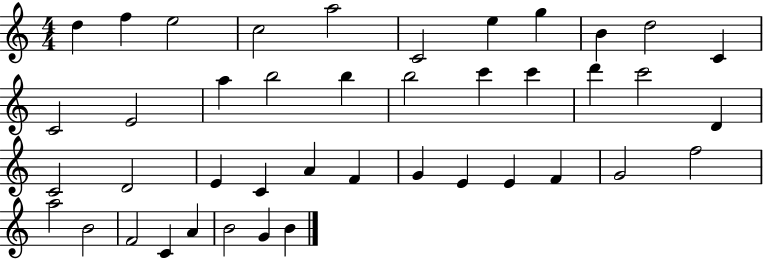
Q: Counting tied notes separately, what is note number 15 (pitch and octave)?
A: B5